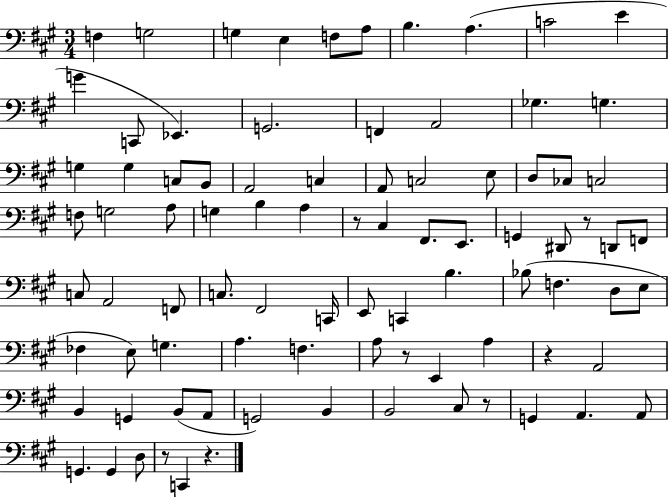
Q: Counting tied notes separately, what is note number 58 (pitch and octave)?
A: E3